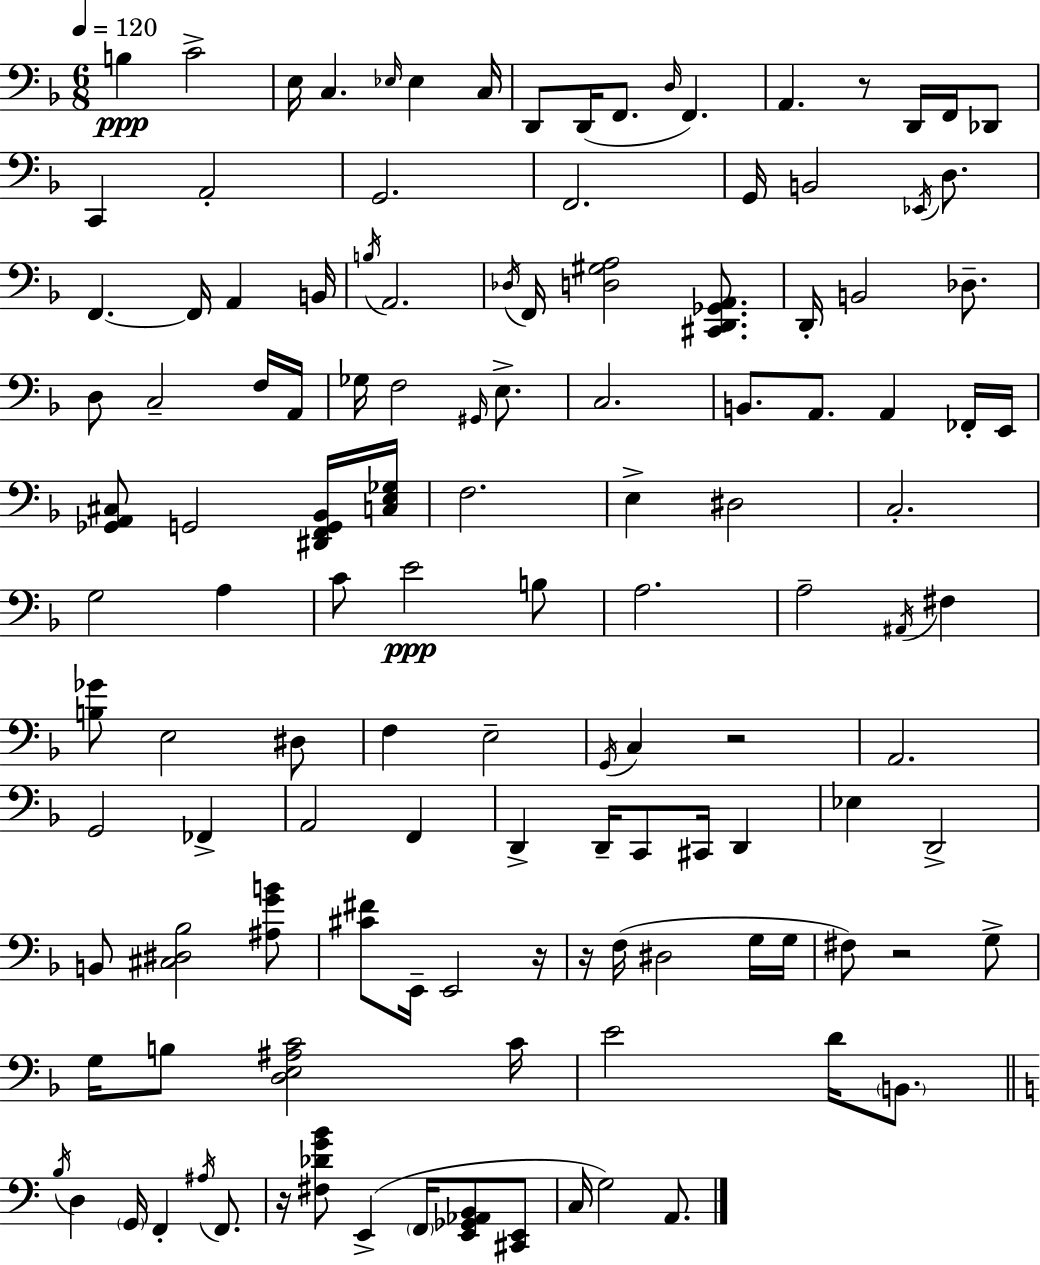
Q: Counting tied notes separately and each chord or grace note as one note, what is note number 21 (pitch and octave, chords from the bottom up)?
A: G2